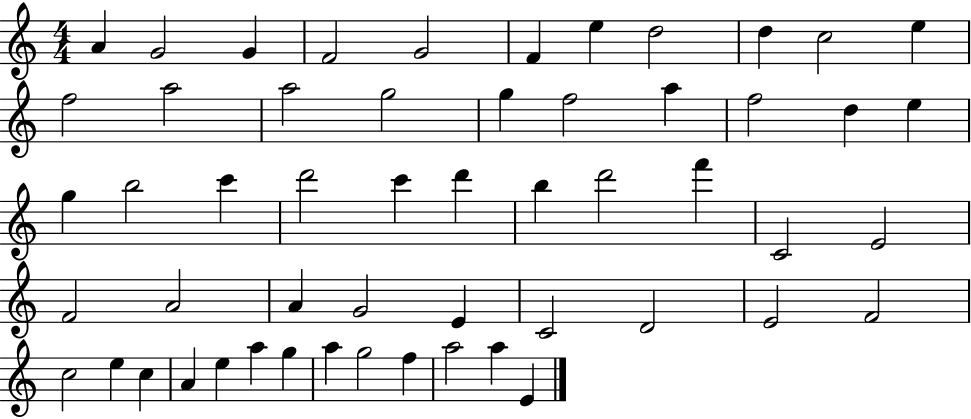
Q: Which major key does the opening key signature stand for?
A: C major